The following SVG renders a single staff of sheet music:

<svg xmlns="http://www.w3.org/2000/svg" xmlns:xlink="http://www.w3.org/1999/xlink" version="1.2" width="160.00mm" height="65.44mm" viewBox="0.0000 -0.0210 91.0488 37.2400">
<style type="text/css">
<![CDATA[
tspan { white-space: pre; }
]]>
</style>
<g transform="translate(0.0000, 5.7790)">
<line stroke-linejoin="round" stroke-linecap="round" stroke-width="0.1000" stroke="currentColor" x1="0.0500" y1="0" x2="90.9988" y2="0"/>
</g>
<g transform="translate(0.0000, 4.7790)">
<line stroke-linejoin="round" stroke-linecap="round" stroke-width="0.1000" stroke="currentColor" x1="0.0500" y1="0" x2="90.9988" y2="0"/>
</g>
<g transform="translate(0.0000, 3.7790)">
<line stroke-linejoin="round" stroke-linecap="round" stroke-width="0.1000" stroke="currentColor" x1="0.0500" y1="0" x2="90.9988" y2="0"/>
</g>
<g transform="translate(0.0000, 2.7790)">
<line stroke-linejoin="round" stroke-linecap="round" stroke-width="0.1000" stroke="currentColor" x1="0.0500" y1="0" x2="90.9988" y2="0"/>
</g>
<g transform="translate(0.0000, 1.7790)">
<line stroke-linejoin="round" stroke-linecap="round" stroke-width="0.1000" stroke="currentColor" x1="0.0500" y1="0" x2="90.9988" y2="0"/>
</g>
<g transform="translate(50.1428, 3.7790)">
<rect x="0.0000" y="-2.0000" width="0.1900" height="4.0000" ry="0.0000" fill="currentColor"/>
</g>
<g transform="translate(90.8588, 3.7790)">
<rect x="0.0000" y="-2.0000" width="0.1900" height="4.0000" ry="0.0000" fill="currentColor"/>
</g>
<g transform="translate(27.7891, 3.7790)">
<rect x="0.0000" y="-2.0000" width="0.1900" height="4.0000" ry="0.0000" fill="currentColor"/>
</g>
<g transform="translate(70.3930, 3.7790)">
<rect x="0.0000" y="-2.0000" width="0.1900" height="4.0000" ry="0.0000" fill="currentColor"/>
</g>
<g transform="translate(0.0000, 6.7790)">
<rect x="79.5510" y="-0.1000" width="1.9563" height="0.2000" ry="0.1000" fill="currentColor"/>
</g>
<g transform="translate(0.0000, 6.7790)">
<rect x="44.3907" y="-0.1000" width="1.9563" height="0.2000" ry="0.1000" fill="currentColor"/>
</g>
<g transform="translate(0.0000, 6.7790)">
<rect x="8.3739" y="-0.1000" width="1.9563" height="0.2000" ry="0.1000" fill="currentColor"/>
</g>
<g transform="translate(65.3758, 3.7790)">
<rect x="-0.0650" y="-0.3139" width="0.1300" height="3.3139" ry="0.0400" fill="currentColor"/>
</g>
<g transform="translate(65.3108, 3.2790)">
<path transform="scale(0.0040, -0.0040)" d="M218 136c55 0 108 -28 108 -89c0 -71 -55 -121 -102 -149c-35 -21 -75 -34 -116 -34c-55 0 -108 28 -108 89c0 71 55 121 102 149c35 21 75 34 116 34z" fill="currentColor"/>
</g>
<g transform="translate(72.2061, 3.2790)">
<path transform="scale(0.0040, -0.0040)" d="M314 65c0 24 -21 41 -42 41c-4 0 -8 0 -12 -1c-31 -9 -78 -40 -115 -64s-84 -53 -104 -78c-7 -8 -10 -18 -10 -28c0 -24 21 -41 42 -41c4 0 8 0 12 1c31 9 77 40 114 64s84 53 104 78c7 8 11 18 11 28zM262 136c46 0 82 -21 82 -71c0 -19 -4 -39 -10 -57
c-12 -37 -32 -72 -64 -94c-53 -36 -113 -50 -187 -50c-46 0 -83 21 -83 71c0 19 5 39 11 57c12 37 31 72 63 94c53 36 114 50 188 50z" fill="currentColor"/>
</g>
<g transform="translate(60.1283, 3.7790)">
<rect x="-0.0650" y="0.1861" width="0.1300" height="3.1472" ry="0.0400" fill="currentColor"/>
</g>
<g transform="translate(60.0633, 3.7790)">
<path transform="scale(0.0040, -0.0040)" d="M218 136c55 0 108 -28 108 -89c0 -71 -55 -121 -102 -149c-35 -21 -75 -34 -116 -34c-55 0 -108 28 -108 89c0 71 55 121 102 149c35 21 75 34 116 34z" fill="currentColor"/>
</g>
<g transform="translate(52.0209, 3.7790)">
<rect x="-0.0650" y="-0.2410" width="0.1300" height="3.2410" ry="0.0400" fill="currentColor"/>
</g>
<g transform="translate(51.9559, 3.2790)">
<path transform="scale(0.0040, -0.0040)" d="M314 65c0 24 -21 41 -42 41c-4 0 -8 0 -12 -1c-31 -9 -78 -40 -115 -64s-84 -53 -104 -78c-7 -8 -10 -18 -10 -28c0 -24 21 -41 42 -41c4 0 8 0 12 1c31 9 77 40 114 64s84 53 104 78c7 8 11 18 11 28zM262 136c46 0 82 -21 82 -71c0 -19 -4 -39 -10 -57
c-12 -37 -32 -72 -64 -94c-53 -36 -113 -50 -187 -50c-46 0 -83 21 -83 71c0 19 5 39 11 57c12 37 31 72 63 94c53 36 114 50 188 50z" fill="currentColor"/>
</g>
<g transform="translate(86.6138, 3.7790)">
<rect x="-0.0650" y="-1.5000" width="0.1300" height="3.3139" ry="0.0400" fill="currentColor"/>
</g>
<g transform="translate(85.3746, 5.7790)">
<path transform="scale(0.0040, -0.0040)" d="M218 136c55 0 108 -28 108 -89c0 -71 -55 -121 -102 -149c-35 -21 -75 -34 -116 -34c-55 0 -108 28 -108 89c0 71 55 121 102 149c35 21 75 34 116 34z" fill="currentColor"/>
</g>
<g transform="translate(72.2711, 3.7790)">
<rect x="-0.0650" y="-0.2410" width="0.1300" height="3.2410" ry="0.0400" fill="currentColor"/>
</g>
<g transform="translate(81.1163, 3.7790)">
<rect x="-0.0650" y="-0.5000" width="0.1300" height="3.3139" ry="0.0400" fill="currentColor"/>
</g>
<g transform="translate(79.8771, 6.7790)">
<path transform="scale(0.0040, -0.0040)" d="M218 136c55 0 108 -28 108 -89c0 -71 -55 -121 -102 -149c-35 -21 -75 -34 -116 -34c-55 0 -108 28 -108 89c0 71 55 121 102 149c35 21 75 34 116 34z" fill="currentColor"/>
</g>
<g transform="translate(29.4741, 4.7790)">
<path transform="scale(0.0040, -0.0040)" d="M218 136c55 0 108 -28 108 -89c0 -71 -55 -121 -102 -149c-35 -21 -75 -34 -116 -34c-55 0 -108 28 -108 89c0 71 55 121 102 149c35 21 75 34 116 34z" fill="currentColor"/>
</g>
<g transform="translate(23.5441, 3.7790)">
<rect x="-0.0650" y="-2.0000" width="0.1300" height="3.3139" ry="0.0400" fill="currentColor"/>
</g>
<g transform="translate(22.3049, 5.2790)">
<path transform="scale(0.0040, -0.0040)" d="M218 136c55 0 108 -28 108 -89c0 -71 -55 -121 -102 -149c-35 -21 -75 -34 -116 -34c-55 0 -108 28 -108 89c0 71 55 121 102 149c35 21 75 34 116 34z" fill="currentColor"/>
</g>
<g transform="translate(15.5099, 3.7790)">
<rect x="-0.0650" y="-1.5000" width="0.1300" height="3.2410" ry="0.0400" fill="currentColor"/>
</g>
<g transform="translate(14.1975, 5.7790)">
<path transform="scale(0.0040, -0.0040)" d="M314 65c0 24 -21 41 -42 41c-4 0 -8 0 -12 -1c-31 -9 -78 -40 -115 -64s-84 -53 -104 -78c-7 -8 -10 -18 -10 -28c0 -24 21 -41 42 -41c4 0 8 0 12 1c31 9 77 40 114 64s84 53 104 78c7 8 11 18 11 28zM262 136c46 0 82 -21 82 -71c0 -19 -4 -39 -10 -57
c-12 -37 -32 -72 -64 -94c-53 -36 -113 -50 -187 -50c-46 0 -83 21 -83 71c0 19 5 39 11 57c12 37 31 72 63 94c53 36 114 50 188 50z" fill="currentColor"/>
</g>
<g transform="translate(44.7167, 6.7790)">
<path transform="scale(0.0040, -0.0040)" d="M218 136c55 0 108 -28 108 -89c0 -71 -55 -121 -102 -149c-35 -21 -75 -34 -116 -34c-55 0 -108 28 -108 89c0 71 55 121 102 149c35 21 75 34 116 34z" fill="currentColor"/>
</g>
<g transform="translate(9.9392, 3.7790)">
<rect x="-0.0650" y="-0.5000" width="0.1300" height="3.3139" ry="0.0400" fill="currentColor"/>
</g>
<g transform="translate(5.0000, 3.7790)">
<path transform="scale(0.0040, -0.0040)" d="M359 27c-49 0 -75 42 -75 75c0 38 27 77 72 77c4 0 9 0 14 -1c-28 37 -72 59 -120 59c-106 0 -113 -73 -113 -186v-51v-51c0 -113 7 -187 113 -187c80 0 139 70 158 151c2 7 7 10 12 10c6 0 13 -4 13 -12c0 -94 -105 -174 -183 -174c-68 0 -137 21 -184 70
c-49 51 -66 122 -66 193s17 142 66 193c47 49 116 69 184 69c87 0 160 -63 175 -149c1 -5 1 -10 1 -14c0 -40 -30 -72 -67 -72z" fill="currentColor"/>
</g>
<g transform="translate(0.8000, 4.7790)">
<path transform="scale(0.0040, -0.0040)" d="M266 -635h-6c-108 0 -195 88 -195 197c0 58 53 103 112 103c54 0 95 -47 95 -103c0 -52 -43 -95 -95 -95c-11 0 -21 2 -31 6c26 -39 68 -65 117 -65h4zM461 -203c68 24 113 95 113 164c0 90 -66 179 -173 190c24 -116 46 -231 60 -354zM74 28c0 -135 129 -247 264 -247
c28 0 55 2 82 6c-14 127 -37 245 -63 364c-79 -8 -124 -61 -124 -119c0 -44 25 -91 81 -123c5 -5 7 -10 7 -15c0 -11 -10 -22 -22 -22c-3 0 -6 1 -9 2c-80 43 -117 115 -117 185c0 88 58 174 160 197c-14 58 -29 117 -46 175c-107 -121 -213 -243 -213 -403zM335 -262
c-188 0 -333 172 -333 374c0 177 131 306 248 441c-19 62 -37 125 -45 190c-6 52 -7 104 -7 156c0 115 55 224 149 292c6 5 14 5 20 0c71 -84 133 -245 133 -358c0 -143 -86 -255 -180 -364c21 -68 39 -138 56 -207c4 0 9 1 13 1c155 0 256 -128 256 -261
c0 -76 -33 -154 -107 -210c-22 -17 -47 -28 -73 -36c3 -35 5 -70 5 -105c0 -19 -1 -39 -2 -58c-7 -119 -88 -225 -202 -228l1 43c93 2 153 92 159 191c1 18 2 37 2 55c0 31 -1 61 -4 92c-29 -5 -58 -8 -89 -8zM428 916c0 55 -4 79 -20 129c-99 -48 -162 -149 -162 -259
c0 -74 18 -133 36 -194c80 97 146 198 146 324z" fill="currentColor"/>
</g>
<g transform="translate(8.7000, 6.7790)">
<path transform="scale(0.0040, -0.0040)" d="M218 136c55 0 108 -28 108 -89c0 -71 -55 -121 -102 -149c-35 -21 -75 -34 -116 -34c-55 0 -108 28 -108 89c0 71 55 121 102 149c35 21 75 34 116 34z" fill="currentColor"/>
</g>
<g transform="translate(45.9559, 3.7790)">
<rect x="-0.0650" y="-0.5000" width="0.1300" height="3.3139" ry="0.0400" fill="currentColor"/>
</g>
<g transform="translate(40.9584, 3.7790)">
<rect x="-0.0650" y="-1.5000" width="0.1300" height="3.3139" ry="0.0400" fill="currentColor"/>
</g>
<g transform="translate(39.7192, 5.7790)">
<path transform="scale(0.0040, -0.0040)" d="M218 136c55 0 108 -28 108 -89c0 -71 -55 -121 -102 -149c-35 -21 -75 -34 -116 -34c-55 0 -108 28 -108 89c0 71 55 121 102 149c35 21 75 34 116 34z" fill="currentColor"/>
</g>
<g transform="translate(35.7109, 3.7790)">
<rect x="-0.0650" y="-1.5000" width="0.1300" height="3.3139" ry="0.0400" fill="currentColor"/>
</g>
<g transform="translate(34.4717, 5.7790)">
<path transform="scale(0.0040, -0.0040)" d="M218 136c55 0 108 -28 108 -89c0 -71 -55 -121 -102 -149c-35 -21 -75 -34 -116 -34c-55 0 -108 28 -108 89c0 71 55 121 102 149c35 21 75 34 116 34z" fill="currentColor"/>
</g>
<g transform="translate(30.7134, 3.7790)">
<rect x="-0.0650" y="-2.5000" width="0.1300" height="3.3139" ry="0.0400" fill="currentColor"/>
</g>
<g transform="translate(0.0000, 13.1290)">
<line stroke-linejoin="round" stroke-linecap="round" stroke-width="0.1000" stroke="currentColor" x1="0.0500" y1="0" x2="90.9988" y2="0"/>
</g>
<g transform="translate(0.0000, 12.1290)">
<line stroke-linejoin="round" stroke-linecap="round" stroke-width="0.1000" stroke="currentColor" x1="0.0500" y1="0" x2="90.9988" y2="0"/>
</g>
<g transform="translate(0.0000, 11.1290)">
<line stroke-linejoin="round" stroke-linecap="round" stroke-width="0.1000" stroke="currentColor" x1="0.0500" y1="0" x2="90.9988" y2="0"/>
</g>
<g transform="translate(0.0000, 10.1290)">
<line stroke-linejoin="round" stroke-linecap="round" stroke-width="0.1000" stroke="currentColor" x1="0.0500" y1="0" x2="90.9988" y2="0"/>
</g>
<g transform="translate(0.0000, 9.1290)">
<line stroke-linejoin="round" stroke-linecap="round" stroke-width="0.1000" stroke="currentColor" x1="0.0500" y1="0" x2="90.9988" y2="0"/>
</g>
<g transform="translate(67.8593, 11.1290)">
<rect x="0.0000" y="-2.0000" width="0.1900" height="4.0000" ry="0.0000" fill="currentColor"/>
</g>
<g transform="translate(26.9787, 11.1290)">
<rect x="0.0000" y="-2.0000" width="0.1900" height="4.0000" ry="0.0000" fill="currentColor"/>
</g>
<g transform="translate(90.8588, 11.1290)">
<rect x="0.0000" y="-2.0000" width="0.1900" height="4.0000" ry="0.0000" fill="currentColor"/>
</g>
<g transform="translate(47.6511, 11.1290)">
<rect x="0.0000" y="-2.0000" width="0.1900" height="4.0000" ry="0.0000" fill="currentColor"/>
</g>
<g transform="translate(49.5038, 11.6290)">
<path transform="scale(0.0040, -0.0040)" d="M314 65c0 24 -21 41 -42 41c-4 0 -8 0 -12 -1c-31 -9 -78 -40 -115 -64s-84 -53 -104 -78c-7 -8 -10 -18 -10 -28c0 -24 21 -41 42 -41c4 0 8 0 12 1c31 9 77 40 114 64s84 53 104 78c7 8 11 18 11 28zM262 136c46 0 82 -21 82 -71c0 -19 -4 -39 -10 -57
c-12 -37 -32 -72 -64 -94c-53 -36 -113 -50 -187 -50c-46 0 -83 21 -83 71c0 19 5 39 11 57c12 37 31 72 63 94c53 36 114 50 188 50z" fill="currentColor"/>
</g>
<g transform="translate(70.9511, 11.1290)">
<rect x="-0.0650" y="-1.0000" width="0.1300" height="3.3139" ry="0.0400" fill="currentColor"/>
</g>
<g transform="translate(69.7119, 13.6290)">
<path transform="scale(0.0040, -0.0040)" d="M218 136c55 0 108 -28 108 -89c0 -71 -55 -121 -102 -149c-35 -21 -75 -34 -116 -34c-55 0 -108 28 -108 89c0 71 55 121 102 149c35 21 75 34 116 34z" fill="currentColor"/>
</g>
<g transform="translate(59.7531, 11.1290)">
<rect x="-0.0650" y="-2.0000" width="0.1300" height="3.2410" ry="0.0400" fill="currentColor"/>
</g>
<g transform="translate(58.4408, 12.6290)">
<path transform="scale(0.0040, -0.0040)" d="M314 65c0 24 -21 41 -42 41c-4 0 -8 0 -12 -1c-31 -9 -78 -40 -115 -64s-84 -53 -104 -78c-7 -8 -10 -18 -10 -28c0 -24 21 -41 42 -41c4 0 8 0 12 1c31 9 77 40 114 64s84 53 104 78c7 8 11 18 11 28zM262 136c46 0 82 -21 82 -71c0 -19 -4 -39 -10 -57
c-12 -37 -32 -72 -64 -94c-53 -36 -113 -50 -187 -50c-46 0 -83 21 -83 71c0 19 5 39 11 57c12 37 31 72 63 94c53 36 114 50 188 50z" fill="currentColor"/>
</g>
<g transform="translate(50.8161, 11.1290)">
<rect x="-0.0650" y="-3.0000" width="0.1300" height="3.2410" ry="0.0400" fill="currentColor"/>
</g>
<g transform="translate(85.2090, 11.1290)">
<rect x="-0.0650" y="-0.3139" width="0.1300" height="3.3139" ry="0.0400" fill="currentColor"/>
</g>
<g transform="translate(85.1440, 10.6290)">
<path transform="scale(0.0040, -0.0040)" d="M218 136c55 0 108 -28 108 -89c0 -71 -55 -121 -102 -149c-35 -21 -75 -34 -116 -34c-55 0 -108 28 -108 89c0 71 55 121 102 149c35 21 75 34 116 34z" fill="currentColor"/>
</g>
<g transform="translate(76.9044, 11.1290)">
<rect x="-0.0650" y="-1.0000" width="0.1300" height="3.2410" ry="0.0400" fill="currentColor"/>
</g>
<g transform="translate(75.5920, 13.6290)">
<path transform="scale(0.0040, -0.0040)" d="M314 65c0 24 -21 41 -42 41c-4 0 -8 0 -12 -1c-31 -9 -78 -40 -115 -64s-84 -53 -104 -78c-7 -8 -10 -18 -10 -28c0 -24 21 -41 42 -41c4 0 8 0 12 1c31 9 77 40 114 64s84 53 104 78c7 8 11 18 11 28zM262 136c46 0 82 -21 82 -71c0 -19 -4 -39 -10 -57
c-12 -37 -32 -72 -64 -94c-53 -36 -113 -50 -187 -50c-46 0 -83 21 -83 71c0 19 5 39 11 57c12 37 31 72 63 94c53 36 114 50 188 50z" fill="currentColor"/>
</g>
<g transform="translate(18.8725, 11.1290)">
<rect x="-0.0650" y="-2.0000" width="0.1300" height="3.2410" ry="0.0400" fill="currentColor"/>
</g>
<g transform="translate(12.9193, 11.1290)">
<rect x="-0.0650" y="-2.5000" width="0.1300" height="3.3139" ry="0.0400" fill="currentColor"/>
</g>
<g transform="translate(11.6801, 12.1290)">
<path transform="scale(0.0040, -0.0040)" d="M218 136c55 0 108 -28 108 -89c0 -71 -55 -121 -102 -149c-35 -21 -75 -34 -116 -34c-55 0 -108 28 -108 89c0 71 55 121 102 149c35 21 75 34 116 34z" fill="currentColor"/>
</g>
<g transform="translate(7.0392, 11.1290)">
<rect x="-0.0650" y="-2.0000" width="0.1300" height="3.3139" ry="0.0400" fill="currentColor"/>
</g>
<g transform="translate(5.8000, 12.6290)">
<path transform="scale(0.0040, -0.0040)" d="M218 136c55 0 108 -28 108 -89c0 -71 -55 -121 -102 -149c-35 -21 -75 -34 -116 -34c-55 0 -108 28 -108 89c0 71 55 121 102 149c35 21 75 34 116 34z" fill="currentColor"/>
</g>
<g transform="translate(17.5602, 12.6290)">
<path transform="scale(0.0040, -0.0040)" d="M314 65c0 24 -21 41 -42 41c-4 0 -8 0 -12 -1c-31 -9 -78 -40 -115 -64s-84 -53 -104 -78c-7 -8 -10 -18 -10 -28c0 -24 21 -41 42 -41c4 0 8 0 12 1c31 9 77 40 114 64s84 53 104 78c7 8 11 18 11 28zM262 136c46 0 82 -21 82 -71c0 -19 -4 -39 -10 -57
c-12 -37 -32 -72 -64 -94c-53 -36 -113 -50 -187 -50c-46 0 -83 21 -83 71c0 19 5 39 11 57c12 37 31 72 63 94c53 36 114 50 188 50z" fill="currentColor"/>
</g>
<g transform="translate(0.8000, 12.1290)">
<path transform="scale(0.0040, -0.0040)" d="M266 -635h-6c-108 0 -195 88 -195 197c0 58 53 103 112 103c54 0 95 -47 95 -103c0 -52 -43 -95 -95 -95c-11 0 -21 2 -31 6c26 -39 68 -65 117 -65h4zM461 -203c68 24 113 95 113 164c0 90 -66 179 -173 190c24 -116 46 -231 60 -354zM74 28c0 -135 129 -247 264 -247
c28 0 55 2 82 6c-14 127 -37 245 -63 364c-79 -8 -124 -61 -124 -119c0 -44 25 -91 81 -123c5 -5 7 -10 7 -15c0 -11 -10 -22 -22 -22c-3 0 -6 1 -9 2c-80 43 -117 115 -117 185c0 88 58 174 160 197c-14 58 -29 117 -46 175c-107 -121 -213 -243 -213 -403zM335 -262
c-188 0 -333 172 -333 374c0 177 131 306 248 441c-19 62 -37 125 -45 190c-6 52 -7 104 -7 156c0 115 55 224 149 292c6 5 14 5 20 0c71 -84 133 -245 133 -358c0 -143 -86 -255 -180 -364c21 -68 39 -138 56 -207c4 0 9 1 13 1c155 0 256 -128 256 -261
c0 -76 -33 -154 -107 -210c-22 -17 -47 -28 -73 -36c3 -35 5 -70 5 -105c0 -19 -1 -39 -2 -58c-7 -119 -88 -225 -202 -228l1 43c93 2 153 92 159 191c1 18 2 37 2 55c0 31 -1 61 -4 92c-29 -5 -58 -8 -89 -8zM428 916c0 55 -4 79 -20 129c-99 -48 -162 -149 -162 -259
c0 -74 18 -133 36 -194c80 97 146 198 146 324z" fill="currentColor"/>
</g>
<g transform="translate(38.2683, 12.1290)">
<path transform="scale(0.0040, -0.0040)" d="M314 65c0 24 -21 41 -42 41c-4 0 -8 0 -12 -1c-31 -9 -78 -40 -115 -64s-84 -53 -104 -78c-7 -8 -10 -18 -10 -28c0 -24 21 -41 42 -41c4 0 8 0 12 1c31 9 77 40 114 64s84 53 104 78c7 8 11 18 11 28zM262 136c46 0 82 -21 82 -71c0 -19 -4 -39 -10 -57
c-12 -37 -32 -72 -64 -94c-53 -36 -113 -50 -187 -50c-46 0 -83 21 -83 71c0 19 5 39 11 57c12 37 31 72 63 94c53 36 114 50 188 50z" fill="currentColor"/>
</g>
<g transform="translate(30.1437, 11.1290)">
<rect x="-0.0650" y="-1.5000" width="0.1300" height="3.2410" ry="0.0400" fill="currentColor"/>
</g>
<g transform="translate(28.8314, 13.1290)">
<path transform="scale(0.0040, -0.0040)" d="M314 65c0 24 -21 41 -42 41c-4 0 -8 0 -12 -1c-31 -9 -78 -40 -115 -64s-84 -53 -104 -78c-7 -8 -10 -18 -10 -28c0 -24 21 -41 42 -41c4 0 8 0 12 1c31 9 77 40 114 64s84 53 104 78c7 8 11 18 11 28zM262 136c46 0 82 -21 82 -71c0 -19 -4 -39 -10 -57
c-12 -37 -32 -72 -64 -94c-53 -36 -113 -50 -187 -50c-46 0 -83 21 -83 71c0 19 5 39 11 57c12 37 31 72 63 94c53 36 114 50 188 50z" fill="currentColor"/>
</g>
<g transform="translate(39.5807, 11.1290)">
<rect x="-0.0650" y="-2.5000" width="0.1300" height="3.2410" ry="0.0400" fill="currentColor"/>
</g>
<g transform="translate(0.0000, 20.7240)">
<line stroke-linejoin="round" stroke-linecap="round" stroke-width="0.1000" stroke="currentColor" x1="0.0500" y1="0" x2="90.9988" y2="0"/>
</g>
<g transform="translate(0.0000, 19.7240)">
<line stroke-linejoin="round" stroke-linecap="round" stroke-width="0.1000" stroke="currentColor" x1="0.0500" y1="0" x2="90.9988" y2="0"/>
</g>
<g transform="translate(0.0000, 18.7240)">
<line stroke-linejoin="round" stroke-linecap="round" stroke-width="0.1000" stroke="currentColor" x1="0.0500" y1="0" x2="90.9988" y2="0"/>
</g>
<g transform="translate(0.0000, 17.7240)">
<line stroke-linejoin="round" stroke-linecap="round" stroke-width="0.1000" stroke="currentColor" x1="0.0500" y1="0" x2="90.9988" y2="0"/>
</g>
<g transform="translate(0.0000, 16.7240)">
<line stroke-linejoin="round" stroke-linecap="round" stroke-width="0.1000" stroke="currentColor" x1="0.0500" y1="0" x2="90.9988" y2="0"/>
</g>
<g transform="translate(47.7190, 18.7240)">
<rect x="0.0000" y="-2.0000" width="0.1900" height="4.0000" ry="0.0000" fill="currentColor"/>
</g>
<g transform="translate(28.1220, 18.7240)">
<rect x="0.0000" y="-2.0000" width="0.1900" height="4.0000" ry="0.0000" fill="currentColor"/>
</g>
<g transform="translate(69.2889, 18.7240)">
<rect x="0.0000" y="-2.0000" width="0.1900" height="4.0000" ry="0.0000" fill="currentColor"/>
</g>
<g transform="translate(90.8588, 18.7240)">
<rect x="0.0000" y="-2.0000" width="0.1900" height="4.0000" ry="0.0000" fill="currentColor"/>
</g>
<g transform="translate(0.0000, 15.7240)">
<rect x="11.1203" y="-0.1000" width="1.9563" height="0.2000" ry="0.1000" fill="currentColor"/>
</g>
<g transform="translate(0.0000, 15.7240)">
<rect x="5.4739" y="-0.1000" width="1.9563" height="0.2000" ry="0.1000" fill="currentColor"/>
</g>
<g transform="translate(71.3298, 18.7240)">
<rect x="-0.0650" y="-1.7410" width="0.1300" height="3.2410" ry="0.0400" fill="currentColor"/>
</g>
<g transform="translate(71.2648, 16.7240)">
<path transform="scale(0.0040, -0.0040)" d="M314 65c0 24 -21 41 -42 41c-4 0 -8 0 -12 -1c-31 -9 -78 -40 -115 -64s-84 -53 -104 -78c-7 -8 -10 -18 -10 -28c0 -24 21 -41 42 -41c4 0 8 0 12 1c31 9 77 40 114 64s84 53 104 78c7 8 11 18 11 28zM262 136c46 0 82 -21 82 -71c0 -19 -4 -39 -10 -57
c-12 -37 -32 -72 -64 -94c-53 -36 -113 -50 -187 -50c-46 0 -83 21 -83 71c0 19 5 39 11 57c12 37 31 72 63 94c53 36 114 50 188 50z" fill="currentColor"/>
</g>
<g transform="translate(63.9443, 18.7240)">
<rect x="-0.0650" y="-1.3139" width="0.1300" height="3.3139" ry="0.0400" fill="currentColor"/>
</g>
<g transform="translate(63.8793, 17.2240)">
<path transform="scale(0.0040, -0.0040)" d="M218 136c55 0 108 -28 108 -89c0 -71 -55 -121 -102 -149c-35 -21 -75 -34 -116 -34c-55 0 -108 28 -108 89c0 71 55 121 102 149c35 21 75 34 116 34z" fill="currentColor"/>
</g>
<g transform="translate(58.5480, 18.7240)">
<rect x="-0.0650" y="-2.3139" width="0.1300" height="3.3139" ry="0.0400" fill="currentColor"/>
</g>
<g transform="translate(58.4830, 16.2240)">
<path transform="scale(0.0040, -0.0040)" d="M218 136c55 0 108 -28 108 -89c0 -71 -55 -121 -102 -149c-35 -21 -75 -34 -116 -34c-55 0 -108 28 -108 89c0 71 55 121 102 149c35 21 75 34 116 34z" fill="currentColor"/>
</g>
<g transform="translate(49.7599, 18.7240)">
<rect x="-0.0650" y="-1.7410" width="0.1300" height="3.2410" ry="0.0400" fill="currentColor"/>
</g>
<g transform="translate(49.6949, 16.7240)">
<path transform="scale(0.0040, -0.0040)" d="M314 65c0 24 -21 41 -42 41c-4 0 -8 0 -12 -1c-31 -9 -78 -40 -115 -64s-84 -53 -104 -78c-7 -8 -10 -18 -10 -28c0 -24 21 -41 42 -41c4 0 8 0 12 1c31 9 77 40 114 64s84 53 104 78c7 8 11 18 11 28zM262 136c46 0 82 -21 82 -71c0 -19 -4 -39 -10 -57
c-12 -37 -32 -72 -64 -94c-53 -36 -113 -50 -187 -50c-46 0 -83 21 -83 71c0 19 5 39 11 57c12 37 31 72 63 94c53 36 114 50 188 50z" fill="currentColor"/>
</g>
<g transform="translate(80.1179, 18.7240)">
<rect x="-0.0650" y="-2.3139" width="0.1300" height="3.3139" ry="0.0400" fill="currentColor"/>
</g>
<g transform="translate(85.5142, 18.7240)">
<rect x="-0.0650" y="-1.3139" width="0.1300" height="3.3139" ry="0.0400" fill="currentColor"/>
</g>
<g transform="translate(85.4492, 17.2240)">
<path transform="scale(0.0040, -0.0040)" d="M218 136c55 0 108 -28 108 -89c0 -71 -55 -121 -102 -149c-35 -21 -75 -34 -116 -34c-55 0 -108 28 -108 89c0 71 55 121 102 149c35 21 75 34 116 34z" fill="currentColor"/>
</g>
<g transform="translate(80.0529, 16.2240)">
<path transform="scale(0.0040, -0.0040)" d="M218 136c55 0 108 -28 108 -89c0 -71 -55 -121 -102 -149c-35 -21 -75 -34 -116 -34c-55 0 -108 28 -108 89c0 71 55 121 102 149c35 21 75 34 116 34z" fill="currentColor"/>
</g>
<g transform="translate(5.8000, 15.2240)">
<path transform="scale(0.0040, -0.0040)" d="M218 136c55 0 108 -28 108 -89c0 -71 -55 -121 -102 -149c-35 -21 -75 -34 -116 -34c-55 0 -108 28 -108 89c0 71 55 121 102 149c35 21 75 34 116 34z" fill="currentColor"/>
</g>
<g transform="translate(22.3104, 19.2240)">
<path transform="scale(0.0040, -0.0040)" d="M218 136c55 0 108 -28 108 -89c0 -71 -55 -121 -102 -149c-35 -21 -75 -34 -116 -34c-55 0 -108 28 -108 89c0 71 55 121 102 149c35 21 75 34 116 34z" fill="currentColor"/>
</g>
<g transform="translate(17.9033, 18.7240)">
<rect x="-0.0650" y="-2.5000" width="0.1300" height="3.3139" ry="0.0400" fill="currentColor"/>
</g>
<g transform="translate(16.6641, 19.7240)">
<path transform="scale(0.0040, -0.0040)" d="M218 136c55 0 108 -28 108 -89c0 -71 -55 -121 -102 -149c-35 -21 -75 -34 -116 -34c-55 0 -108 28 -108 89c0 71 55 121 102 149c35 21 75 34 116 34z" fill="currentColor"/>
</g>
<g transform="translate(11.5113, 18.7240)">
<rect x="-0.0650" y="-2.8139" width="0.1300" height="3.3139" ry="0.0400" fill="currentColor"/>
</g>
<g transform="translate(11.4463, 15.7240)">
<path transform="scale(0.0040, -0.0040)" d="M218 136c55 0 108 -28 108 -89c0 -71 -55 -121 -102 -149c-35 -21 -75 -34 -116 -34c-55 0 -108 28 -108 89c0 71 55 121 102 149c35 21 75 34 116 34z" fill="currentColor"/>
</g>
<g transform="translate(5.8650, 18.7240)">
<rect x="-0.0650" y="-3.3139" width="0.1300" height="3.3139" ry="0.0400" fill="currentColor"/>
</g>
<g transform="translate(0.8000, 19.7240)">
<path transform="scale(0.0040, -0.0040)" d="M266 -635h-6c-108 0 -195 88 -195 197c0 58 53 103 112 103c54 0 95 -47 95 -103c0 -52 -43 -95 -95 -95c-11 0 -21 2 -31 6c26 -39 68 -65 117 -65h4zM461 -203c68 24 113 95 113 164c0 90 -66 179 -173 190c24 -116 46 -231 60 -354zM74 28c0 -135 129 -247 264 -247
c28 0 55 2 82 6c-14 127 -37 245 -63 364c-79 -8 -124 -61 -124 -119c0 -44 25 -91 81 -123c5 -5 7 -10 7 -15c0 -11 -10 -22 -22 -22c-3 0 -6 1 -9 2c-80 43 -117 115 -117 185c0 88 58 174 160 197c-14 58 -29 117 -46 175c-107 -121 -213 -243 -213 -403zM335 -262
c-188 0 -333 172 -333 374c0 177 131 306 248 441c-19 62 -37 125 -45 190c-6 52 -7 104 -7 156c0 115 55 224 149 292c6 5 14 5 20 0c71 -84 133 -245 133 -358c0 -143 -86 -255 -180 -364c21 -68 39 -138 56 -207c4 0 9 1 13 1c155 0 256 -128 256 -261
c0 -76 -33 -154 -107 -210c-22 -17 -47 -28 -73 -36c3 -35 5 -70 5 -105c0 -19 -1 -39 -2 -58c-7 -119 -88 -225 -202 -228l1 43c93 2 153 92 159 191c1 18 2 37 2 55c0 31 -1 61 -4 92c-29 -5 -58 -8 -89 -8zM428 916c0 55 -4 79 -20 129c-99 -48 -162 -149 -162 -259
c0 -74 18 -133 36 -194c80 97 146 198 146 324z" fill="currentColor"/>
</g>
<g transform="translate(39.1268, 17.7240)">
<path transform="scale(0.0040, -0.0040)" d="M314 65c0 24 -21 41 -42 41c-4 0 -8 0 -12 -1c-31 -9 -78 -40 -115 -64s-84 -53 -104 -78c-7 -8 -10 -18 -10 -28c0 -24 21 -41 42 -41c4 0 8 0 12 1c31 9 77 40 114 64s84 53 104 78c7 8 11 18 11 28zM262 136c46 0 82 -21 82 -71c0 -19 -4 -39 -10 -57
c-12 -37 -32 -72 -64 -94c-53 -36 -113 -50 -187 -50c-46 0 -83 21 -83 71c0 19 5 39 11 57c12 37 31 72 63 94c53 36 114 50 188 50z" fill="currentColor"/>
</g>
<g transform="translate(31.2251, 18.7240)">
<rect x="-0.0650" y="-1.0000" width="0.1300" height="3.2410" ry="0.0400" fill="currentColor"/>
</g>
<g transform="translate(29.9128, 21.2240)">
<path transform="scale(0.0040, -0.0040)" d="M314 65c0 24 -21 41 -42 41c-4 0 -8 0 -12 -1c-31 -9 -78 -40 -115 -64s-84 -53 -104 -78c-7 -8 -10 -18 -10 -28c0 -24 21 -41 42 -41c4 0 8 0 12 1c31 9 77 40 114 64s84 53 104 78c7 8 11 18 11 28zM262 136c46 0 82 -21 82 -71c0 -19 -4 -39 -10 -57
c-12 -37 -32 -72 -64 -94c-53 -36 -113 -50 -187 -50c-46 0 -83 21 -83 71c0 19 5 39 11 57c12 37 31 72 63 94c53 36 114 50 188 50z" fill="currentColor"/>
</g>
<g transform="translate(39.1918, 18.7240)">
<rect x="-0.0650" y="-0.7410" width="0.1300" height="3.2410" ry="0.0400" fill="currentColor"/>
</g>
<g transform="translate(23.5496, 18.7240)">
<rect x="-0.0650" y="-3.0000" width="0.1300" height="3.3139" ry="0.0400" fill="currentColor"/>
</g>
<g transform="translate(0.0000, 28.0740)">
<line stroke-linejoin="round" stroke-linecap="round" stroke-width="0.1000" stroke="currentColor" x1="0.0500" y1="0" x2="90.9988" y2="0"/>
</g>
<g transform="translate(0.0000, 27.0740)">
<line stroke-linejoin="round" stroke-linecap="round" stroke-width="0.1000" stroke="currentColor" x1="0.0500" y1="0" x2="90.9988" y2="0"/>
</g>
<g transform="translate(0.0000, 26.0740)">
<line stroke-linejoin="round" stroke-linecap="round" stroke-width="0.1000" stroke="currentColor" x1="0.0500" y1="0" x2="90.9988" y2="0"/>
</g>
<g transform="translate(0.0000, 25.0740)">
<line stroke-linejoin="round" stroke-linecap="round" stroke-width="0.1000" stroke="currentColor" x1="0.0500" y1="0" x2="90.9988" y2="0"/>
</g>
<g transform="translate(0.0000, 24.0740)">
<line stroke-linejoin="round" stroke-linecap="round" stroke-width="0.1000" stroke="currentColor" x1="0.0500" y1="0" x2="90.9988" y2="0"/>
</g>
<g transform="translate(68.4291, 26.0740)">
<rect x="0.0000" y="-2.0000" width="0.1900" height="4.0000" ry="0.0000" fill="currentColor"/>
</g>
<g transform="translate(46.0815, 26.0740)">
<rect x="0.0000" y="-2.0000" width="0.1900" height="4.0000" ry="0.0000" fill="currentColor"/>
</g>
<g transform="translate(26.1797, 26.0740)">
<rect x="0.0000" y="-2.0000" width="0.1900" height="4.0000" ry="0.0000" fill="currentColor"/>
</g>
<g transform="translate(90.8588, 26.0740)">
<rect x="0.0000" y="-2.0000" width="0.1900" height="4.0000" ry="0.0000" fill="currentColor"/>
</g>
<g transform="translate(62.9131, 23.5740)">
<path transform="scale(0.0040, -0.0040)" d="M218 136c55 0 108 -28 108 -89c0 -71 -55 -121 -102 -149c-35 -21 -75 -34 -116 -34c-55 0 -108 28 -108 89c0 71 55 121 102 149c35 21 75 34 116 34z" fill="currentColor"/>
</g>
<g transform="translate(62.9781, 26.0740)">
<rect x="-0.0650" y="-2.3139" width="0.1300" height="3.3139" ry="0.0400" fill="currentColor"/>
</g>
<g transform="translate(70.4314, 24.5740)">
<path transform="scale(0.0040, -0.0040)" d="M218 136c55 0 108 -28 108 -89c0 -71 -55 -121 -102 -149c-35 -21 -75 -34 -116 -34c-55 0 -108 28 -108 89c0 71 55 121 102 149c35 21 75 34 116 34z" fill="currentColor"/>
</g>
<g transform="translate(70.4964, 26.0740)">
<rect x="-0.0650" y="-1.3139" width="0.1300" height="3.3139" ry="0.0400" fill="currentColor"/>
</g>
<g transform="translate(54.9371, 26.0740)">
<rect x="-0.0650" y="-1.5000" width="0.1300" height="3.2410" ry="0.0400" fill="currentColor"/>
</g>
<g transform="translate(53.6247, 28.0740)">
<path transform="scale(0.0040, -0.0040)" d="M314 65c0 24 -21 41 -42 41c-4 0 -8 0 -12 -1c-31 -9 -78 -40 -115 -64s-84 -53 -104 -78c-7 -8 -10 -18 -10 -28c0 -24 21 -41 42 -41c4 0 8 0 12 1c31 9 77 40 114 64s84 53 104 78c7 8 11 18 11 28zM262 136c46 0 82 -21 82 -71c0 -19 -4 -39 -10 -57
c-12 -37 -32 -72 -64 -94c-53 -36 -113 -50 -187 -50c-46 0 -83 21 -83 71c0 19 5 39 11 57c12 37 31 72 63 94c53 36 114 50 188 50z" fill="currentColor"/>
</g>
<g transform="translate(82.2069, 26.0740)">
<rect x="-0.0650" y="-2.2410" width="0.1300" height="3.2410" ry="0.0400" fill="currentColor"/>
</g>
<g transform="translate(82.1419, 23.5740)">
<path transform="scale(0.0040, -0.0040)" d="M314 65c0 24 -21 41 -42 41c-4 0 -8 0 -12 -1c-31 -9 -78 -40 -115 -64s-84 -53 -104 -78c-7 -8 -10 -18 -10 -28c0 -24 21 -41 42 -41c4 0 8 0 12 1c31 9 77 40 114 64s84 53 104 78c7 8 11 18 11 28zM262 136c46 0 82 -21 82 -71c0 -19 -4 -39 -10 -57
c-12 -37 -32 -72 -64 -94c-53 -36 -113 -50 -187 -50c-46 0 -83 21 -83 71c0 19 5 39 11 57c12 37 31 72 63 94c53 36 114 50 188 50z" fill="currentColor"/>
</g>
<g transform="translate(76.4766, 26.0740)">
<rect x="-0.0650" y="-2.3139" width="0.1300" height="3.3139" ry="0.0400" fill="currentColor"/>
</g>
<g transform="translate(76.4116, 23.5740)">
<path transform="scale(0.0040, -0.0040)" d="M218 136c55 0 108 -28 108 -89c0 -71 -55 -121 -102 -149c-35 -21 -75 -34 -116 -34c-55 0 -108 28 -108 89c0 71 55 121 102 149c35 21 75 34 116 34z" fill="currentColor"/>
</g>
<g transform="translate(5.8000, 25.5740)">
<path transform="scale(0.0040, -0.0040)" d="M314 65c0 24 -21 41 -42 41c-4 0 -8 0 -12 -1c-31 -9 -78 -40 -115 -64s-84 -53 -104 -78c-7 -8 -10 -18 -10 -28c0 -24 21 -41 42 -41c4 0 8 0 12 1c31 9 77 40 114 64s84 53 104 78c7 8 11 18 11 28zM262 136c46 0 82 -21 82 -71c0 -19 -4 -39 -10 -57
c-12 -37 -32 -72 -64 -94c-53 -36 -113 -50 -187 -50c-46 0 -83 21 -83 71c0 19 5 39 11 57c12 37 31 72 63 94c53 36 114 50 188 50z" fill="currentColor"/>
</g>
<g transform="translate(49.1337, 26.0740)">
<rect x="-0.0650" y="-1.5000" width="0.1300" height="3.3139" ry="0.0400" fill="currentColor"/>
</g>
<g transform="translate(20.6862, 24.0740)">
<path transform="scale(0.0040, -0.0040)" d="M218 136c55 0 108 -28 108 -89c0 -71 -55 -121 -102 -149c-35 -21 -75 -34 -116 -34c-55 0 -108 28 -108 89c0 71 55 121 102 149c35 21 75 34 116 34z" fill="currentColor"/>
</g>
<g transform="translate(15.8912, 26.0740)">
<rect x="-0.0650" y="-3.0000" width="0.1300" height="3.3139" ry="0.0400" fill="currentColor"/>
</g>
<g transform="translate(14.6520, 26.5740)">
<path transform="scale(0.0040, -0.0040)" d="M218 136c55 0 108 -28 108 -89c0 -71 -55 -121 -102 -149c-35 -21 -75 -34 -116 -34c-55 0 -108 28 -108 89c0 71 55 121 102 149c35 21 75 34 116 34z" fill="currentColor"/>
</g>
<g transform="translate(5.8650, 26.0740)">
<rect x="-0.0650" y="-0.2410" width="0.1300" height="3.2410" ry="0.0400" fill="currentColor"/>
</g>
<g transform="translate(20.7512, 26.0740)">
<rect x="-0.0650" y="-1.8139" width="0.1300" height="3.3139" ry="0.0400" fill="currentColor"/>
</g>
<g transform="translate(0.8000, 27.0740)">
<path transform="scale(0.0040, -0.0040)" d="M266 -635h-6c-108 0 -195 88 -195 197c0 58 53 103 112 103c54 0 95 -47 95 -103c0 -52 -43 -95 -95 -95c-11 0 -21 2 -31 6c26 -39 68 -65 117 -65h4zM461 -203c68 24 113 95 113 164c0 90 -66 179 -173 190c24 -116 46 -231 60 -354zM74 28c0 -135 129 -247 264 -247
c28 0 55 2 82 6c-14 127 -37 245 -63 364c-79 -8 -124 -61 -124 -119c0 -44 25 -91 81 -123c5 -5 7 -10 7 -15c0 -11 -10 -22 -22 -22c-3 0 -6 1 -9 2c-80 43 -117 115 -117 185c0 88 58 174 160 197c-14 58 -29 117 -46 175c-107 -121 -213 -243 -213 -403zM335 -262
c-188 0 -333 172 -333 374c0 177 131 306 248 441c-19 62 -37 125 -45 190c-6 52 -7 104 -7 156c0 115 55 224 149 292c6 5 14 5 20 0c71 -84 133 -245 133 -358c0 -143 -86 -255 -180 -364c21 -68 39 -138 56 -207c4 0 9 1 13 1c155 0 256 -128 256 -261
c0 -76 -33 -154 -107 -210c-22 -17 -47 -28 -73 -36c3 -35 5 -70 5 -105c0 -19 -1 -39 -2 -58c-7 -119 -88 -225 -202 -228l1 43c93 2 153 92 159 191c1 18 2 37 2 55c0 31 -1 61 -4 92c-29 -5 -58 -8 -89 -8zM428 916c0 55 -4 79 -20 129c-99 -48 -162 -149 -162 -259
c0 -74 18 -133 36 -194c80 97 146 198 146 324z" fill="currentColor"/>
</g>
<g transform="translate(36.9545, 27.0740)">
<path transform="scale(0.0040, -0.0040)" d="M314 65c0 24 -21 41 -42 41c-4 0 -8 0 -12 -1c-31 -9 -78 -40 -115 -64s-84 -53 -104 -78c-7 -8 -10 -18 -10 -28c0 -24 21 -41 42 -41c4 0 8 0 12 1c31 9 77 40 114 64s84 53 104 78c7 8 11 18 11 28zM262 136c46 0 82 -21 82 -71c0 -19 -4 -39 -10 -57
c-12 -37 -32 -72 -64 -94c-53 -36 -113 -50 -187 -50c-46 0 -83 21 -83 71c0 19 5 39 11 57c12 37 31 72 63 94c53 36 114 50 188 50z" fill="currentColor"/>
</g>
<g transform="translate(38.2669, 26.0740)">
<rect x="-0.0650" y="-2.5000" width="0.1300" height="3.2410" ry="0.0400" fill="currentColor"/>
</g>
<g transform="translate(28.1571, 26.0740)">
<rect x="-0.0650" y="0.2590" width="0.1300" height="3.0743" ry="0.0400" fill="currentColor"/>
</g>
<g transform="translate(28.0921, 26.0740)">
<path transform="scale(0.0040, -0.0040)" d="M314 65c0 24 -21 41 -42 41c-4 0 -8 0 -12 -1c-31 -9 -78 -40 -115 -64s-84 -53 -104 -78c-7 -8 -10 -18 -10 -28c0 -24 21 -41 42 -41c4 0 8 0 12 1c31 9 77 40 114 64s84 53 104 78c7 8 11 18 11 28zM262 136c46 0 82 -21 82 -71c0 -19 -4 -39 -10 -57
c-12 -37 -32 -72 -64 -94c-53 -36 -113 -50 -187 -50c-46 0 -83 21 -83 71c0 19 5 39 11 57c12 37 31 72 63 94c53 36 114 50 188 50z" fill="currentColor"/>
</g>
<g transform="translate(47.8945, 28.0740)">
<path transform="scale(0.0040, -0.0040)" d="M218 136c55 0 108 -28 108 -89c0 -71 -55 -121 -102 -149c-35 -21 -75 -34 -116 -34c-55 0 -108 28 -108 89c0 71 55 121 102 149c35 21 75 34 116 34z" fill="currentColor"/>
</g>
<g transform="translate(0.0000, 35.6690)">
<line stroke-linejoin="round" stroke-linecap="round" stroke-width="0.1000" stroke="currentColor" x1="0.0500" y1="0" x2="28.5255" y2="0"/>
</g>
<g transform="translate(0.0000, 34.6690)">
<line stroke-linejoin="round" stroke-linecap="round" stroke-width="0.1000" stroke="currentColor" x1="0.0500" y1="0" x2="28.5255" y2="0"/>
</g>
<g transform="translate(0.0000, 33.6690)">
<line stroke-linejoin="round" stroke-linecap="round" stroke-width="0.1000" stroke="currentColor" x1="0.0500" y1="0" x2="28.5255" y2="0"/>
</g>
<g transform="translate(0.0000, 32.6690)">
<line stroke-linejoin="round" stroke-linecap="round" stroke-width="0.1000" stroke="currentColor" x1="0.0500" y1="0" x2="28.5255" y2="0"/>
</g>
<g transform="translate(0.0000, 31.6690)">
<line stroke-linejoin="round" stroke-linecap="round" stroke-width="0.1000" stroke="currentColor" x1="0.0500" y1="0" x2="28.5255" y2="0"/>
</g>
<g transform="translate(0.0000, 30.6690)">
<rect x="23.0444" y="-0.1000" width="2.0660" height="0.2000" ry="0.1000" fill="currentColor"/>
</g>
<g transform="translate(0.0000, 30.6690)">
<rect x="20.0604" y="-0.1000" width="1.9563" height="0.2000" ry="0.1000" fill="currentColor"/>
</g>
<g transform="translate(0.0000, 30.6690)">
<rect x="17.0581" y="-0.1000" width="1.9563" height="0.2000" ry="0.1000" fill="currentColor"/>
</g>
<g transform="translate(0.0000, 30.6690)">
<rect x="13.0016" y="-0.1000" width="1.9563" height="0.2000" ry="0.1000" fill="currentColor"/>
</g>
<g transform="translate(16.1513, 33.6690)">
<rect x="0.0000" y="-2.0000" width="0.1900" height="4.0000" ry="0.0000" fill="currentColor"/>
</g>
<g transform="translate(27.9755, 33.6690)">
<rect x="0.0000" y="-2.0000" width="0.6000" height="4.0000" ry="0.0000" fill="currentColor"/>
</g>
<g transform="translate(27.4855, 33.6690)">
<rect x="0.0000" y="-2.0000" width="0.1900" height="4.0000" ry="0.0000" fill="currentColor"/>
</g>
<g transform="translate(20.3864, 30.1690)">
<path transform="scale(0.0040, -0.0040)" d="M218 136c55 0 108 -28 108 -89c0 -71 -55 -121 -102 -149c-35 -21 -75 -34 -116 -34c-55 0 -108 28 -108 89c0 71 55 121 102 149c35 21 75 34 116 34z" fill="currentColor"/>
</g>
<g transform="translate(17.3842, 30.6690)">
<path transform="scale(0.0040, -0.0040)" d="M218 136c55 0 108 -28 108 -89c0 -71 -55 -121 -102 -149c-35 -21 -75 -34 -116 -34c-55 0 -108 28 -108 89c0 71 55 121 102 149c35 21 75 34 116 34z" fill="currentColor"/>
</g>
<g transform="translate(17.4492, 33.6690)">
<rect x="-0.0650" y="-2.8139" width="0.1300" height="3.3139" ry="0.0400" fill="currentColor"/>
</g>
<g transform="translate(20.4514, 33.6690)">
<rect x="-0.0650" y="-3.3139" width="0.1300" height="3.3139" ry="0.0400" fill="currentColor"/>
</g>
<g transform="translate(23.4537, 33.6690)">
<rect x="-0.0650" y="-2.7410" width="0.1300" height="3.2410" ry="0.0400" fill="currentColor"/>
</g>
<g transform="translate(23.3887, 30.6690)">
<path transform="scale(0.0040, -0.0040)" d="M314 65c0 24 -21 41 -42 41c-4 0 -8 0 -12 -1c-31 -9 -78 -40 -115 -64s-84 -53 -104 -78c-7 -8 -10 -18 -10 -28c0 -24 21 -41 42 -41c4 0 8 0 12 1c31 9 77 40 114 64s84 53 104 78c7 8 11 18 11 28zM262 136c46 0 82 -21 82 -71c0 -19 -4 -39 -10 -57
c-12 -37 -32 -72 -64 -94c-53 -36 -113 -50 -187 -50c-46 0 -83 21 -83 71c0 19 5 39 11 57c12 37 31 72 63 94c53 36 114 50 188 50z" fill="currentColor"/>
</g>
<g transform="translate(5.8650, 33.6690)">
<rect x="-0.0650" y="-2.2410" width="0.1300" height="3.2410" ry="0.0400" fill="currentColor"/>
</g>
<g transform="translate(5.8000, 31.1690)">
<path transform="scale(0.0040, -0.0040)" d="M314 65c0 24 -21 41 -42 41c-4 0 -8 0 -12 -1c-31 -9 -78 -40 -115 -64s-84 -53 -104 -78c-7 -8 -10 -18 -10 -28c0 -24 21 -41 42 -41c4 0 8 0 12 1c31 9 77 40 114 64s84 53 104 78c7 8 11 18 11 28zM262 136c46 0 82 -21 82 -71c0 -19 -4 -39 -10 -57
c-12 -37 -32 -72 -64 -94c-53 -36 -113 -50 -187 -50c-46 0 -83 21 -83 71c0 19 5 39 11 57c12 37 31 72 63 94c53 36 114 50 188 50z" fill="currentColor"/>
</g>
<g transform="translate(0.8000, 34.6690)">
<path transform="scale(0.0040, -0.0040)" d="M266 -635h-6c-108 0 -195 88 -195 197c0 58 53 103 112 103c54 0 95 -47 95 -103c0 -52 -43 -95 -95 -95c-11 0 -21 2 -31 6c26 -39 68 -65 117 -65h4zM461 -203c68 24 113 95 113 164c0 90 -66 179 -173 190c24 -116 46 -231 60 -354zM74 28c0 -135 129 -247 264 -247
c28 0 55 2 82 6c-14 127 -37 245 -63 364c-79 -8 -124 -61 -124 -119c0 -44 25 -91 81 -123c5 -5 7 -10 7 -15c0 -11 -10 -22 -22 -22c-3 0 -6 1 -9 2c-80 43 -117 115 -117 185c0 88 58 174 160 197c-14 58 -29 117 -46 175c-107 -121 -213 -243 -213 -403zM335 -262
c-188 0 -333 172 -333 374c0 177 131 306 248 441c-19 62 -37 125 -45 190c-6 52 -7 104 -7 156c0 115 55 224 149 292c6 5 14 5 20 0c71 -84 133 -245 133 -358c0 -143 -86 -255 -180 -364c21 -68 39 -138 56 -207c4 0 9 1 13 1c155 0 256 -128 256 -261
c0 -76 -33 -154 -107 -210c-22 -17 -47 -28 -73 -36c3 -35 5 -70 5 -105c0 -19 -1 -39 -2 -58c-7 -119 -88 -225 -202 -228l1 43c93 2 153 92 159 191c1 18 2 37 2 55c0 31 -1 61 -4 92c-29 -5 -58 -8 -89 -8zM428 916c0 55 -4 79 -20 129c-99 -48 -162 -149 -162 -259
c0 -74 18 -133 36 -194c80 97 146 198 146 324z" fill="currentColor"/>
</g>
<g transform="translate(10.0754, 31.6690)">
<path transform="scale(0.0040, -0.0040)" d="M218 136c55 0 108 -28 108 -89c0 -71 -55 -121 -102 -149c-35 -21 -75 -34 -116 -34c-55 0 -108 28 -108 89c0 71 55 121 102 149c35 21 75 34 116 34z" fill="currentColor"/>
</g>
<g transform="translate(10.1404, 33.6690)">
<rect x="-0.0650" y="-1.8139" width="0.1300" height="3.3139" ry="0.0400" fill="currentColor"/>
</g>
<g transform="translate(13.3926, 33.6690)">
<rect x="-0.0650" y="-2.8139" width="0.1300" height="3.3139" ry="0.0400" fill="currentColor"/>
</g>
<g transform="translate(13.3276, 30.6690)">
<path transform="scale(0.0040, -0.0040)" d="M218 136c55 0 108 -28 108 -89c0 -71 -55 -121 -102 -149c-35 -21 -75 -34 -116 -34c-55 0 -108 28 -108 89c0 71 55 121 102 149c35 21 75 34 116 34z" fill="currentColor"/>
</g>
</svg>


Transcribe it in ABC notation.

X:1
T:
M:C
L:1/8
K:C
C2 E4 F2 | G2 E2 E2 C2 | c4 B2 c2 | c4 C2 E2 |
F2 G2 F4 | E4 G4 | A4 F4 | D2 D4 c2 |
b2 a2 G2 A2 | D4 d4 | f4 g2 e2 | f4 g2 e2 |
c4 A2 f2 | B4 G4 | E2 E4 g2 | e2 g2 g4 |
g4 f2 a2 | a2 b2 a4 |]